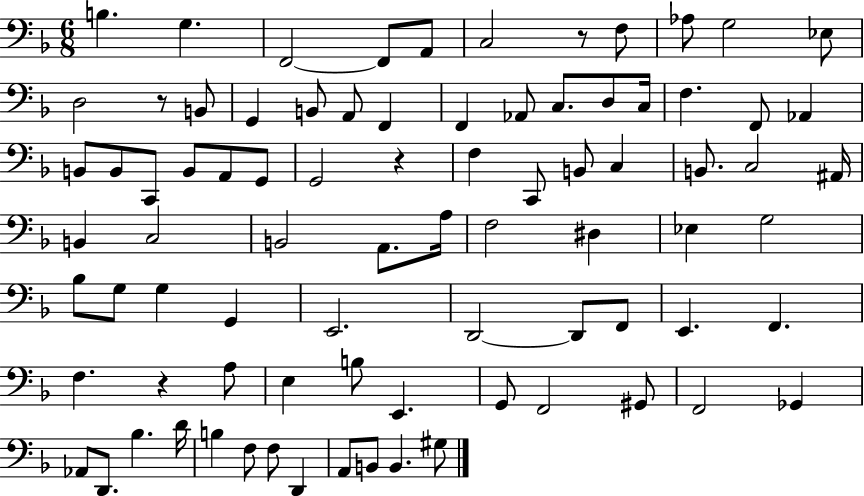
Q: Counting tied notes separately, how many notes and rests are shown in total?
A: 83